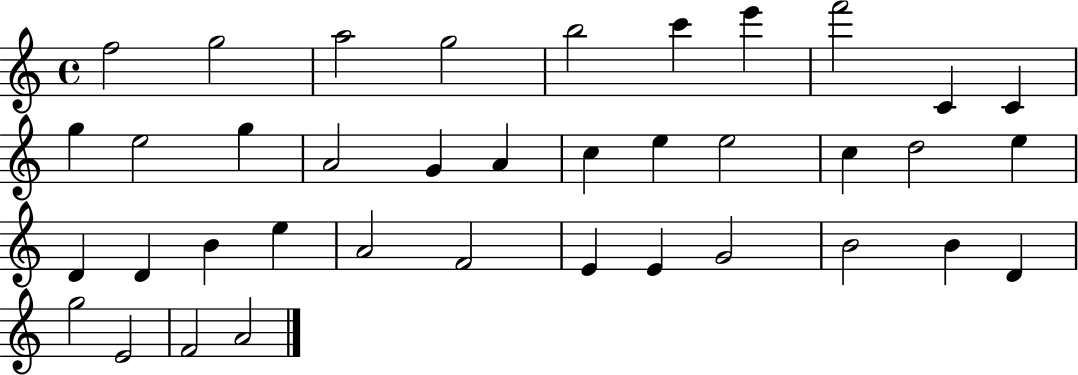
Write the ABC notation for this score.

X:1
T:
M:C
L:1/8
K:C
f4 g4 | a4 g4 | b4 c'2 e'2 | f'4 C2 C2 |
g2 e4 g2 | A4 G2 A2 | c2 e2 e4 | c2 d4 e2 |
D2 D2 B2 e2 | A4 F4 | E2 E2 G4 | B4 B2 D2 |
g4 E4 | F4 A4 |]